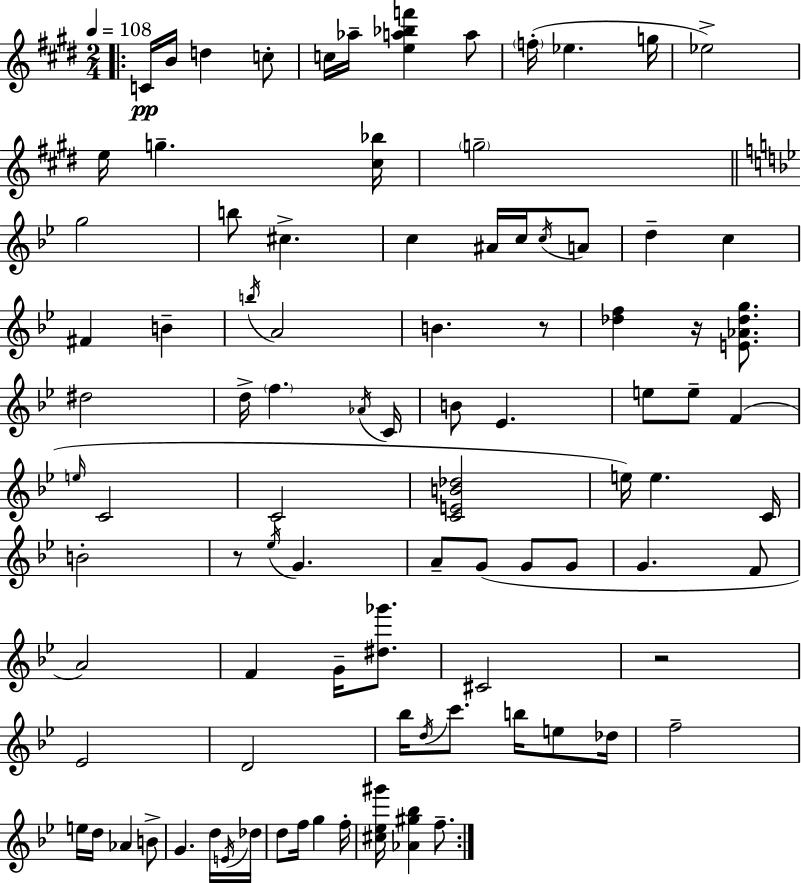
X:1
T:
M:2/4
L:1/8
Q:1/4=108
K:E
|: !pp!=C/2 B/2 =d2 .=c | =c/2 !tenuto!_a/2 [e=a_b=f']2 =a | (.=f/2 _e3 =g/2 | !accent!_e4) |
e/2 !tenuto!=g3 [c_b]/2 | !tenuto!=g4 ||
K:Gm
g4 | =b !accent!^c3 | c2 ^A/2 c/2 {/c/2} =A | !tenuto!d2 c2 |
^F2 !tenuto!=B2 | {/=b/2} A4 | =B3 z | [_df]2 z/2 [=E_A_dg]3/2 |
^d4 | !accent!d/2 f3 {/_A/2} C/2 | =B E3 | =e !tenuto!=e (F2 |
{=e/2} C4 | C4 | [C=E=B_d]4 | =e/2) =e3 C/2 |
.=B4 | z {/e/2} G3 | !tenuto!A (G G G | G3 F |
A4) | F2 !tenuto!G/2 [^d_g']3/2 | ^C4 | z4 |
E4 | D4 | b/2 {/d/2} c'3/2 =b/2 =e _d/2 | !tenuto!f4 |
=e/2 d/2 _A2 !accent!=B | G3 d/2 {/=E/2} _d/2 | d f/2 g2 .f/2 | [^ce^g']/2 [_A^gb]2 !tenuto!f3/2 :|